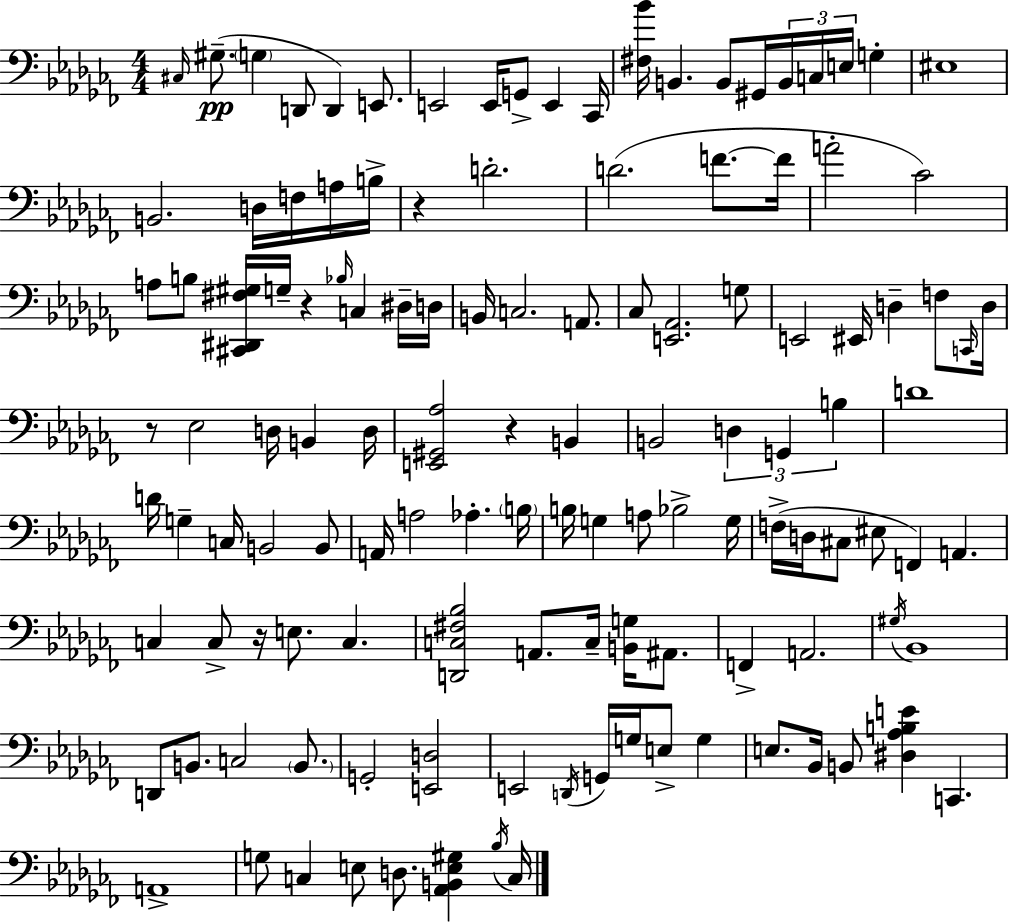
{
  \clef bass
  \numericTimeSignature
  \time 4/4
  \key aes \minor
  \grace { cis16 }(\pp gis8.-- \parenthesize g4 d,8 d,4) e,8. | e,2 e,16 g,8-> e,4 ces,16 | <fis bes'>16 b,4. b,8 gis,16 \tuplet 3/2 { b,16 c16 e16 } g4-. | eis1 | \break b,2. d16 f16 a16 b16-> | r4 d'2.-. | d'2.( f'8.~ f'16 | a'2-. ces'2) | \break a8 b8 <cis, dis, fis gis>16 g16-- r4 \grace { bes16 } c4 dis16-- d16 | b,16 c2. a,8. | ces8 <e, aes,>2. g8 | e,2 eis,16 d4-- f8 \grace { c,16 } d16 | \break r8 ees2 d16 b,4 d16 | <e, gis, aes>2 r4 b,4 | b,2 \tuplet 3/2 { d4 g,4 b4 } | d'1 | \break d'16 g4-- c16 b,2 b,8 | a,16 a2 aes4.-. \parenthesize b16 | b16 g4 a8 bes2-> g16 | f16->( d16 cis8 eis8 f,4) a,4. | \break c4 c8-> r16 e8. c4. | <d, c fis bes>2 a,8. c16-- <b, g>16 ais,8. | f,4-> a,2. | \acciaccatura { gis16 } bes,1 | \break d,8 b,8. c2 \parenthesize b,8. | g,2-. <e, d>2 | e,2 \acciaccatura { d,16 } g,16 g16 e8-> g4 | e8. bes,16 b,8 <dis aes b e'>4 c,4. | \break a,1-> | g8 c4 e8 d8. <aes, b, e gis>4 \acciaccatura { bes16 } c16 | \bar "|."
}